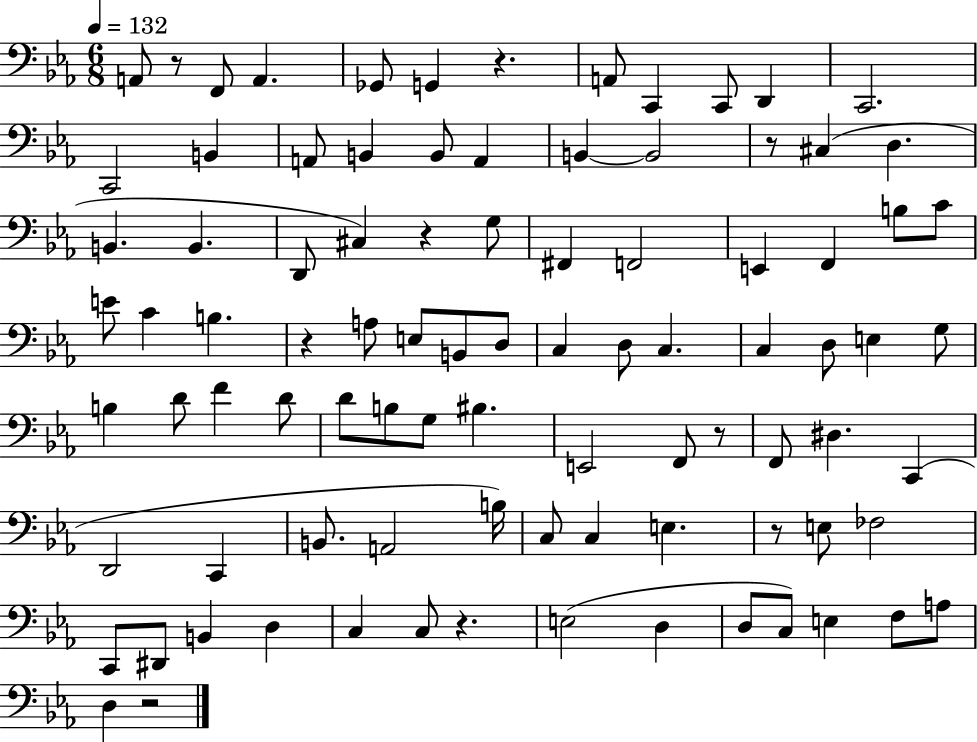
A2/e R/e F2/e A2/q. Gb2/e G2/q R/q. A2/e C2/q C2/e D2/q C2/h. C2/h B2/q A2/e B2/q B2/e A2/q B2/q B2/h R/e C#3/q D3/q. B2/q. B2/q. D2/e C#3/q R/q G3/e F#2/q F2/h E2/q F2/q B3/e C4/e E4/e C4/q B3/q. R/q A3/e E3/e B2/e D3/e C3/q D3/e C3/q. C3/q D3/e E3/q G3/e B3/q D4/e F4/q D4/e D4/e B3/e G3/e B#3/q. E2/h F2/e R/e F2/e D#3/q. C2/q D2/h C2/q B2/e. A2/h B3/s C3/e C3/q E3/q. R/e E3/e Fb3/h C2/e D#2/e B2/q D3/q C3/q C3/e R/q. E3/h D3/q D3/e C3/e E3/q F3/e A3/e D3/q R/h